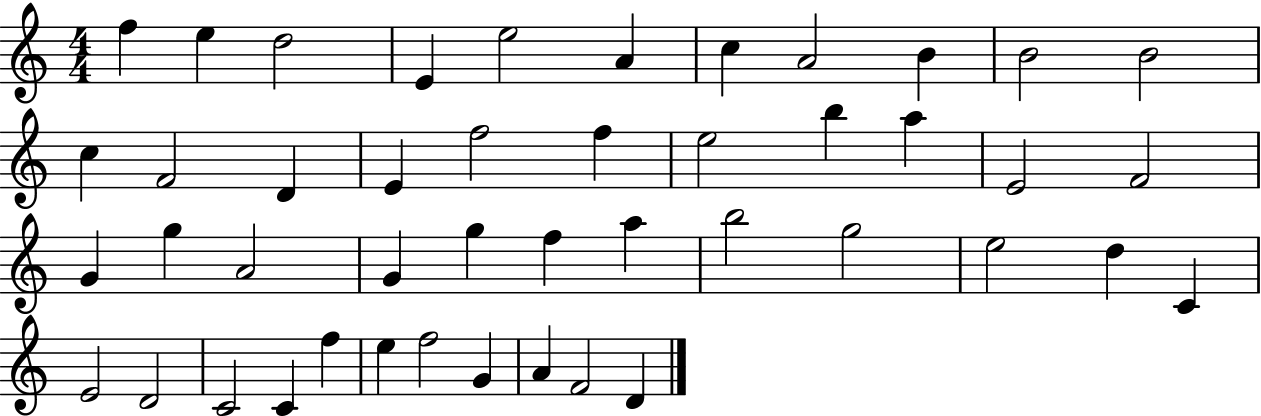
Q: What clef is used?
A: treble